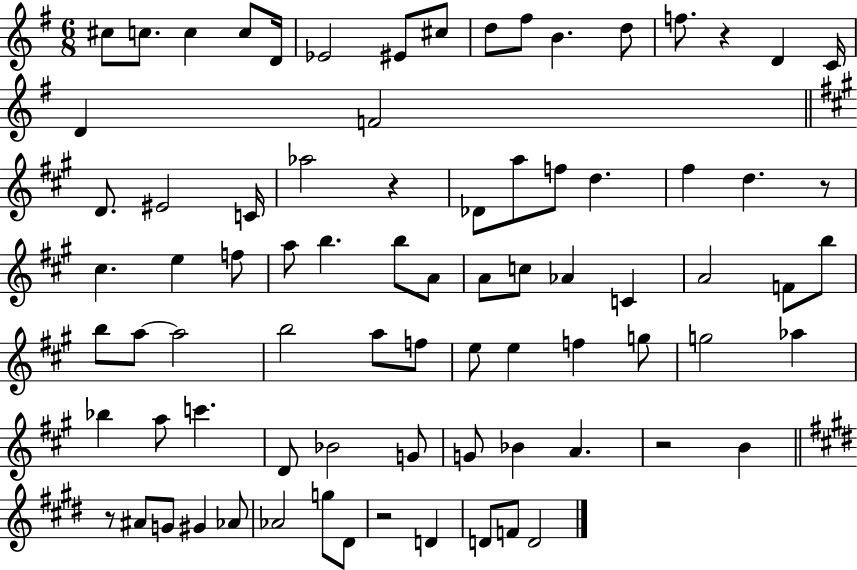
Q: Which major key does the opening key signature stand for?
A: G major